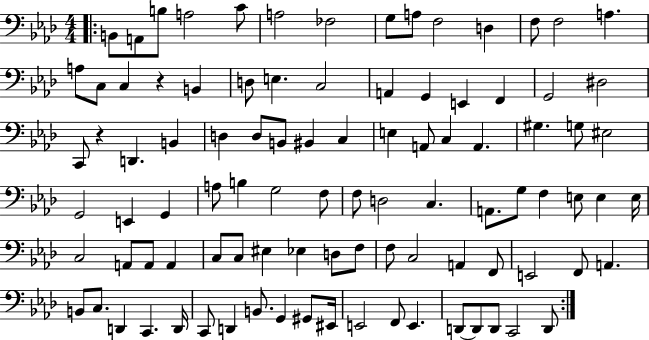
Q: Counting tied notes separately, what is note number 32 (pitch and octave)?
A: D3